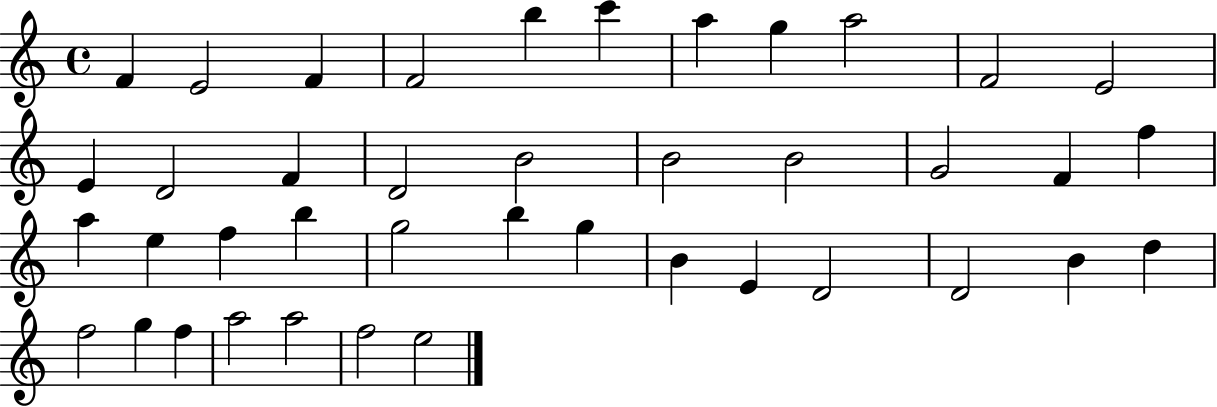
F4/q E4/h F4/q F4/h B5/q C6/q A5/q G5/q A5/h F4/h E4/h E4/q D4/h F4/q D4/h B4/h B4/h B4/h G4/h F4/q F5/q A5/q E5/q F5/q B5/q G5/h B5/q G5/q B4/q E4/q D4/h D4/h B4/q D5/q F5/h G5/q F5/q A5/h A5/h F5/h E5/h